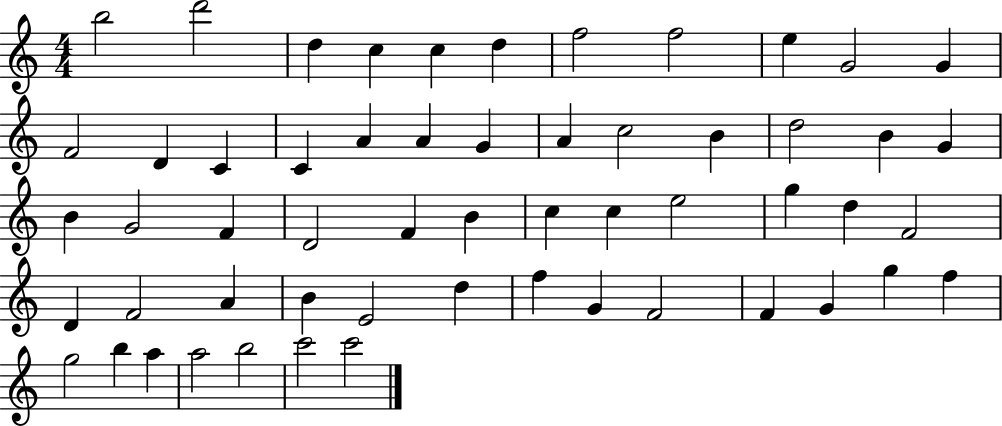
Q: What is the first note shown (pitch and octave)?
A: B5